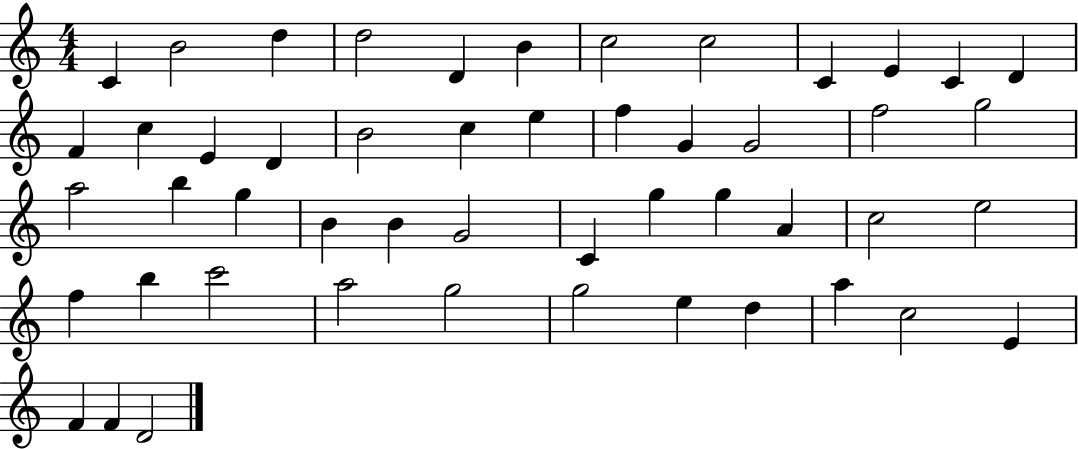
X:1
T:
M:4/4
L:1/8
K:C
C2 B4 d2 | d4 D2 B2 | c4 c4 | C2 E2 C2 D2 |
F2 c2 E2 D2 | B4 c2 e2 | f2 G2 G4 | f4 g4 |
a4 b2 g2 | B2 B2 G4 | C2 g2 g2 A2 | c4 e4 |
f2 b2 c'4 | a4 g4 | g4 e2 d2 | a2 c4 E2 |
F2 F2 D4 |]